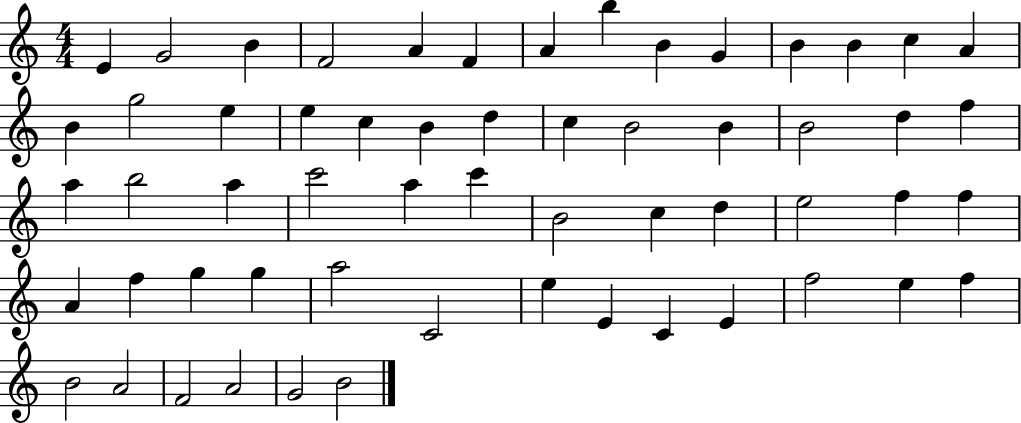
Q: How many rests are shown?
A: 0